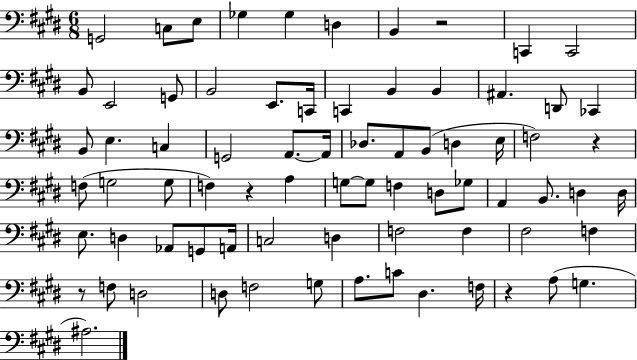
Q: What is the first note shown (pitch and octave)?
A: G2